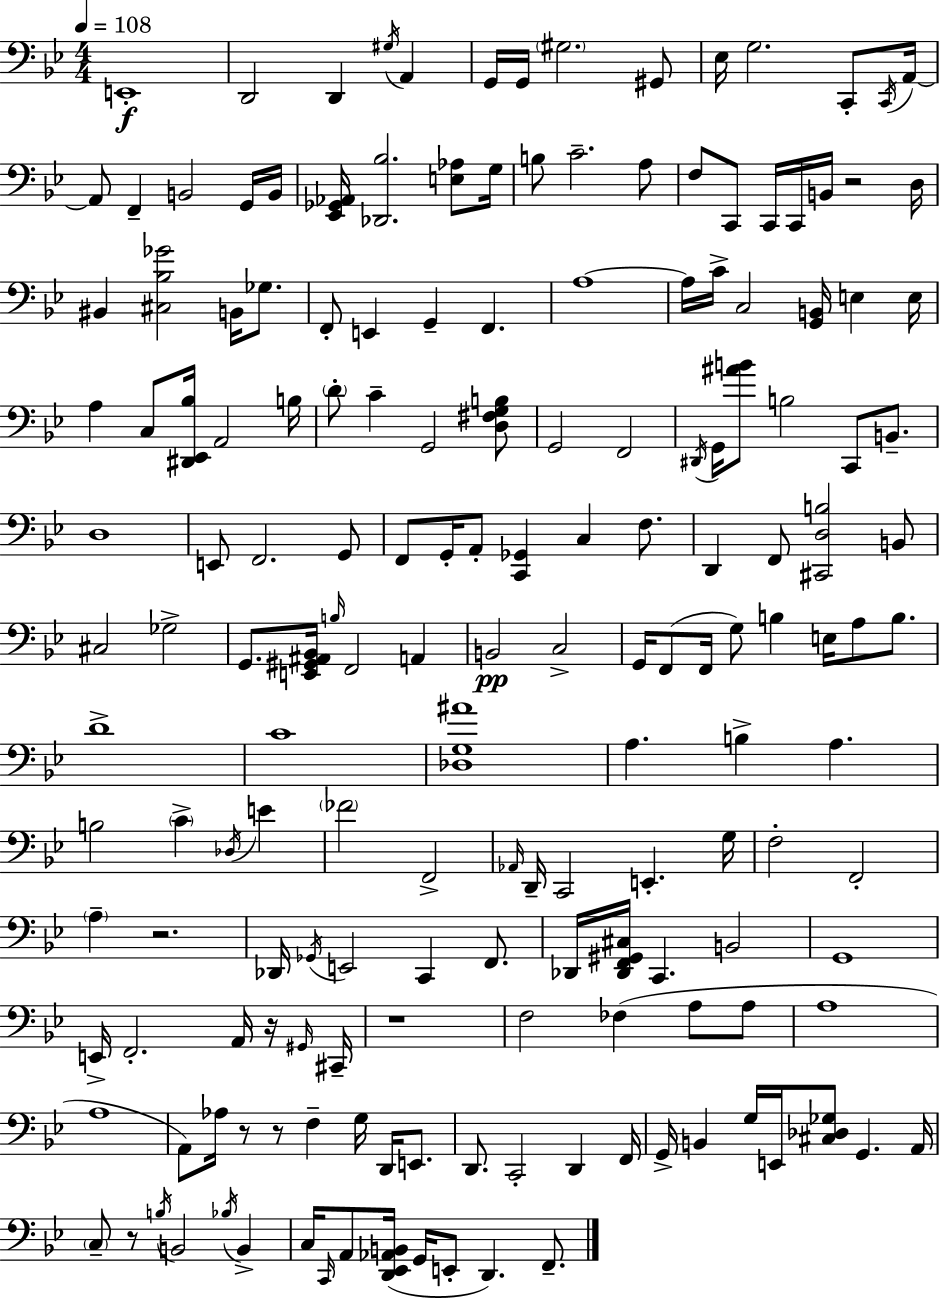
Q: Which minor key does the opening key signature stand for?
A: G minor